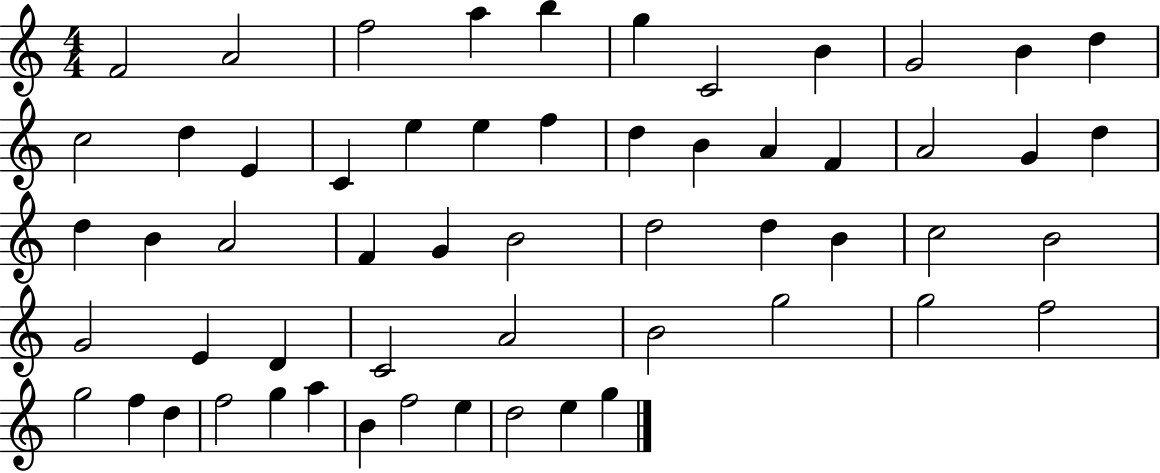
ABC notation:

X:1
T:
M:4/4
L:1/8
K:C
F4 A4 | f4 a2 b2 | g2 C4 B2 | G4 B2 d2 |
c4 d2 E2 | C2 e2 e2 f2 | d2 B2 A2 F2 | A4 G2 d2 |
d2 B2 A4 | F2 G2 B4 | d4 d2 B2 | c4 B4 |
G4 E2 D2 | C4 A4 | B4 g4 | g4 f4 |
g4 f2 d2 | f4 g2 a2 | B2 f4 e2 | d4 e2 g2 |]